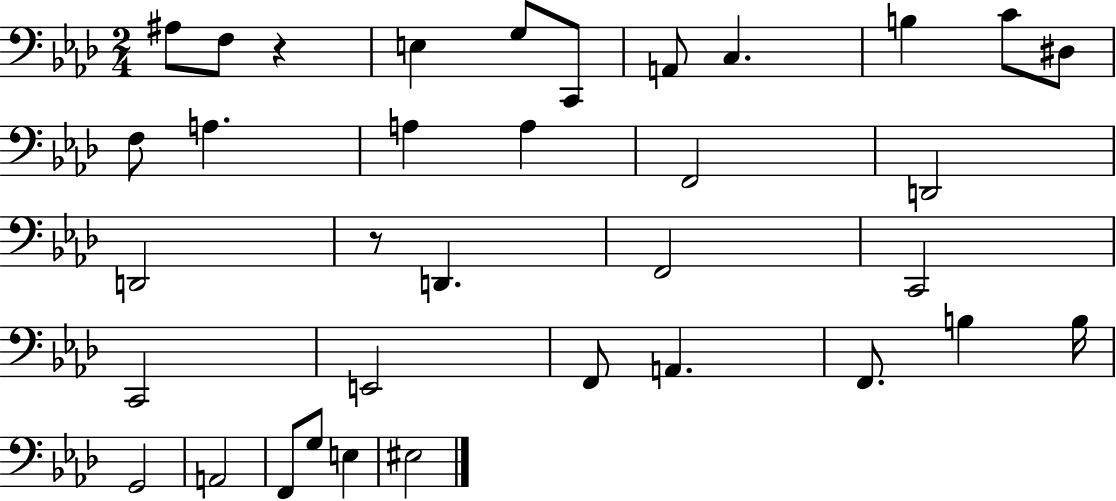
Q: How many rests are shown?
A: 2